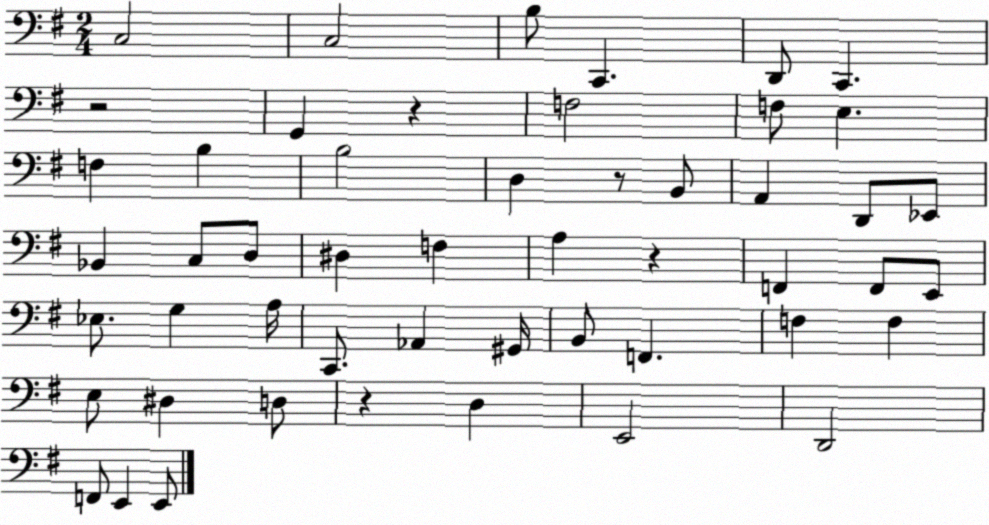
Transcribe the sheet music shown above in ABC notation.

X:1
T:
M:2/4
L:1/8
K:G clef=bass
C,4 | C,4 | B, C,,3 | D,, C,,3 |
z4 | G,,2 z2 | =F,4 | =F, E,3 |
=F,2 B,2 | B,4 | D,2 z B,, | A,,2 D,, _E,, |
_B,,2 C, D, | ^D,2 =F,2 | A,2 z2 | =F,,2 =F,, E,, |
_E,3/2 G,2 A,/2 | C,,3/2 _A,,2 ^G,,/2 | B,, =F,,3 | =F,2 =F,2 |
E, ^D,2 =D, | z2 D,2 | E,,4 | D,,4 |
=F,, E,,2 E,, |]